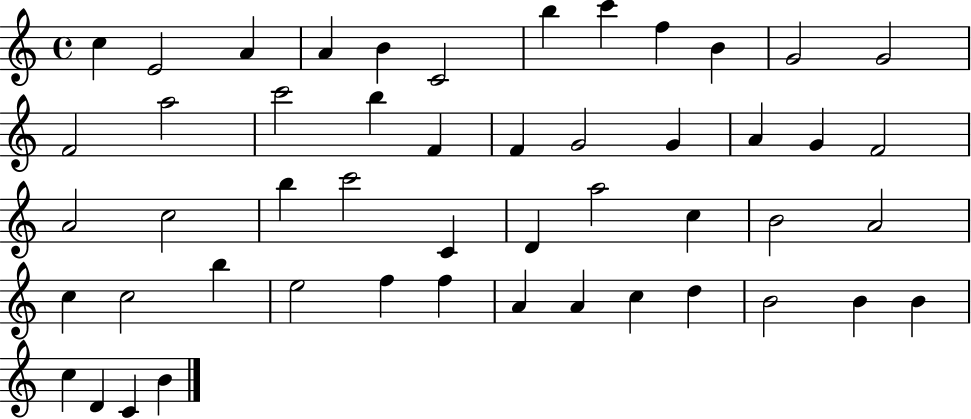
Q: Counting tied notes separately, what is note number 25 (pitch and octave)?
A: C5